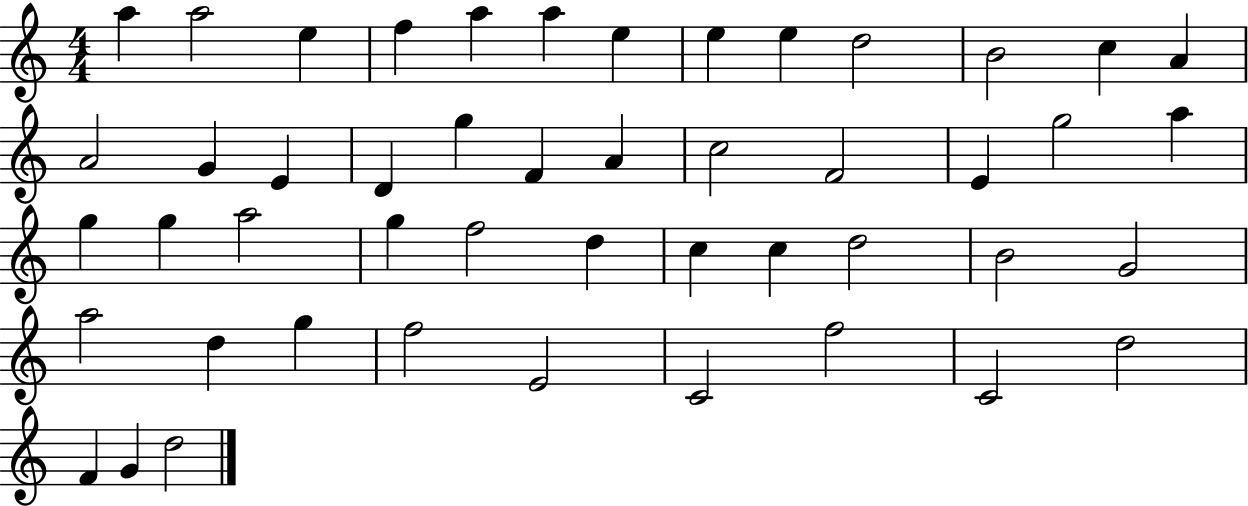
A5/q A5/h E5/q F5/q A5/q A5/q E5/q E5/q E5/q D5/h B4/h C5/q A4/q A4/h G4/q E4/q D4/q G5/q F4/q A4/q C5/h F4/h E4/q G5/h A5/q G5/q G5/q A5/h G5/q F5/h D5/q C5/q C5/q D5/h B4/h G4/h A5/h D5/q G5/q F5/h E4/h C4/h F5/h C4/h D5/h F4/q G4/q D5/h